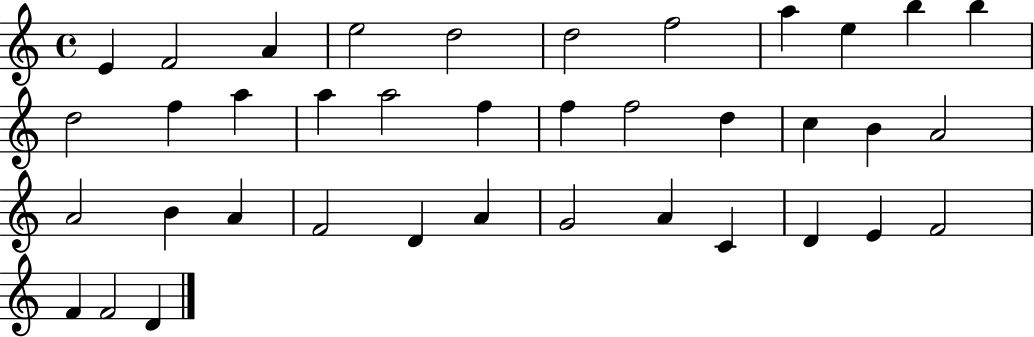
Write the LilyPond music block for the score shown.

{
  \clef treble
  \time 4/4
  \defaultTimeSignature
  \key c \major
  e'4 f'2 a'4 | e''2 d''2 | d''2 f''2 | a''4 e''4 b''4 b''4 | \break d''2 f''4 a''4 | a''4 a''2 f''4 | f''4 f''2 d''4 | c''4 b'4 a'2 | \break a'2 b'4 a'4 | f'2 d'4 a'4 | g'2 a'4 c'4 | d'4 e'4 f'2 | \break f'4 f'2 d'4 | \bar "|."
}